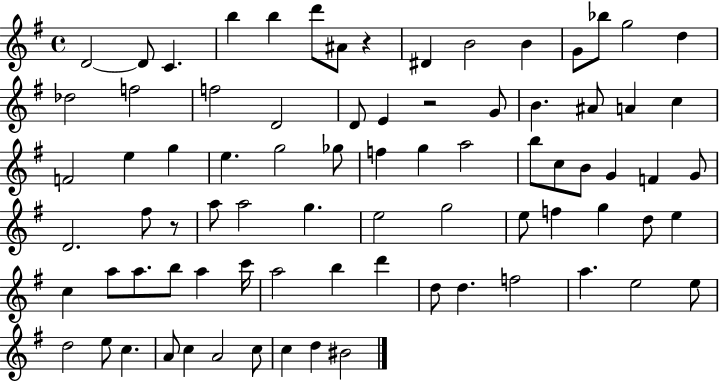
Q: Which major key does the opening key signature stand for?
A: G major